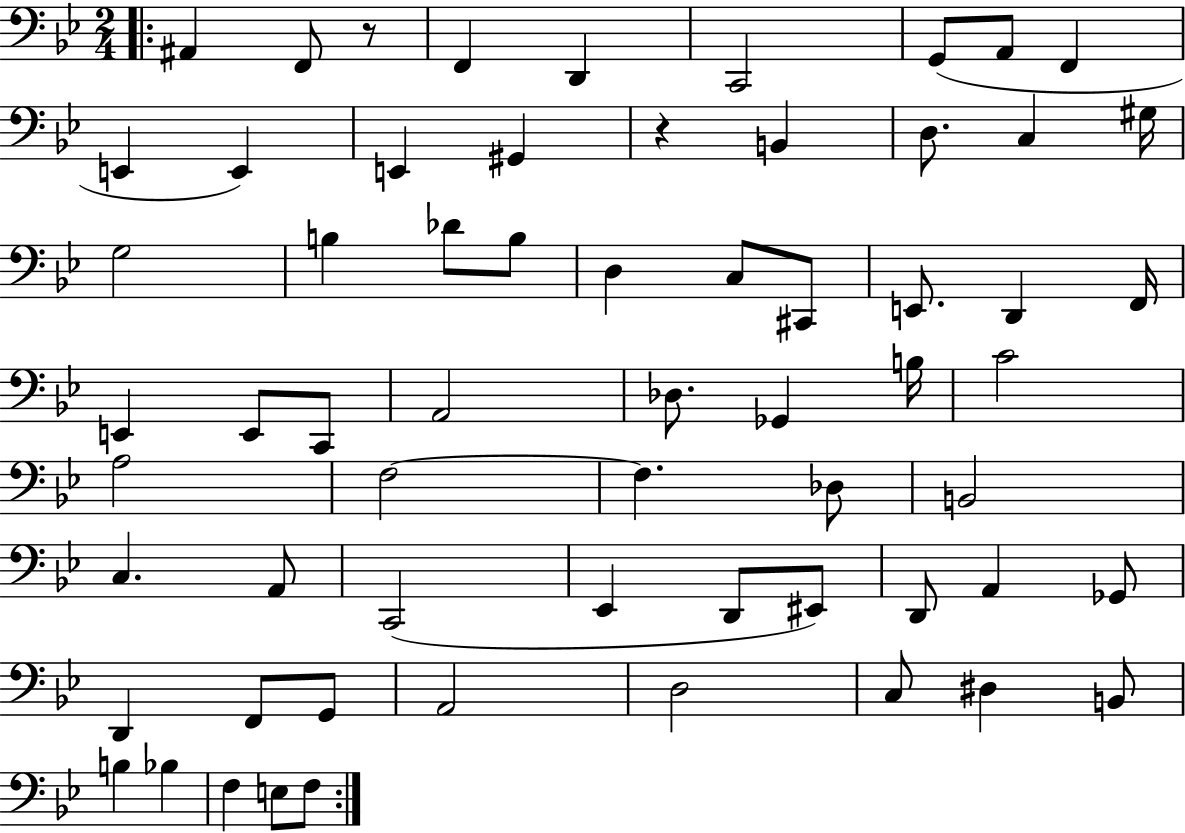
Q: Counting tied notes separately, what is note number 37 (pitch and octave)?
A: F3